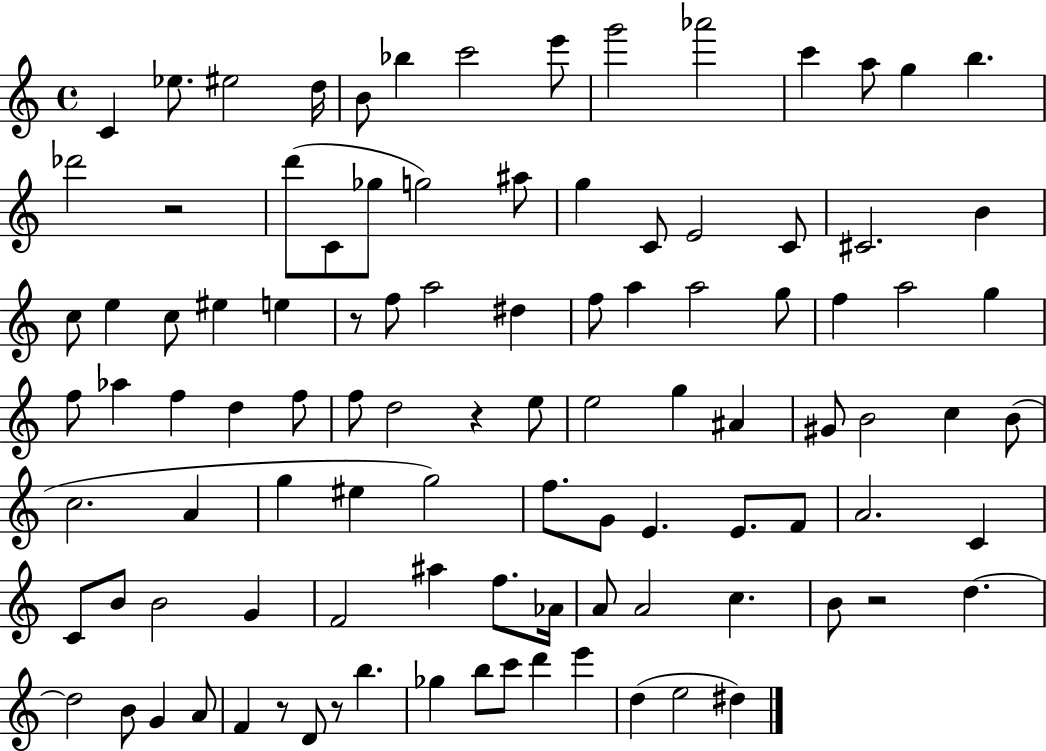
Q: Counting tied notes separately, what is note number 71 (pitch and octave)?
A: B4